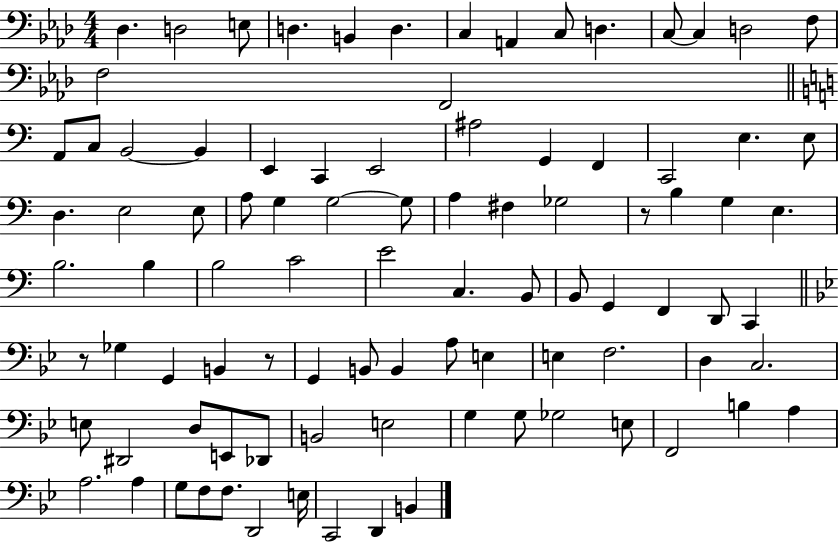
Db3/q. D3/h E3/e D3/q. B2/q D3/q. C3/q A2/q C3/e D3/q. C3/e C3/q D3/h F3/e F3/h F2/h A2/e C3/e B2/h B2/q E2/q C2/q E2/h A#3/h G2/q F2/q C2/h E3/q. E3/e D3/q. E3/h E3/e A3/e G3/q G3/h G3/e A3/q F#3/q Gb3/h R/e B3/q G3/q E3/q. B3/h. B3/q B3/h C4/h E4/h C3/q. B2/e B2/e G2/q F2/q D2/e C2/q R/e Gb3/q G2/q B2/q R/e G2/q B2/e B2/q A3/e E3/q E3/q F3/h. D3/q C3/h. E3/e D#2/h D3/e E2/e Db2/e B2/h E3/h G3/q G3/e Gb3/h E3/e F2/h B3/q A3/q A3/h. A3/q G3/e F3/e F3/e. D2/h E3/s C2/h D2/q B2/q